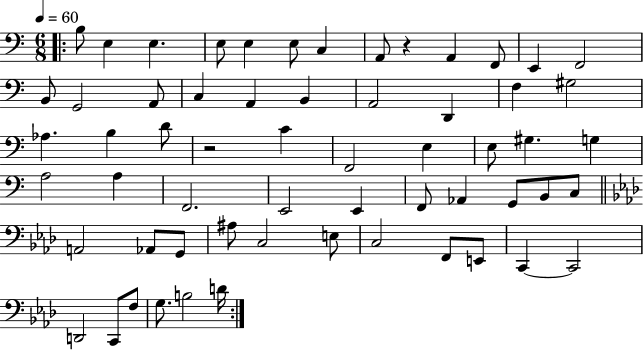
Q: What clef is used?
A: bass